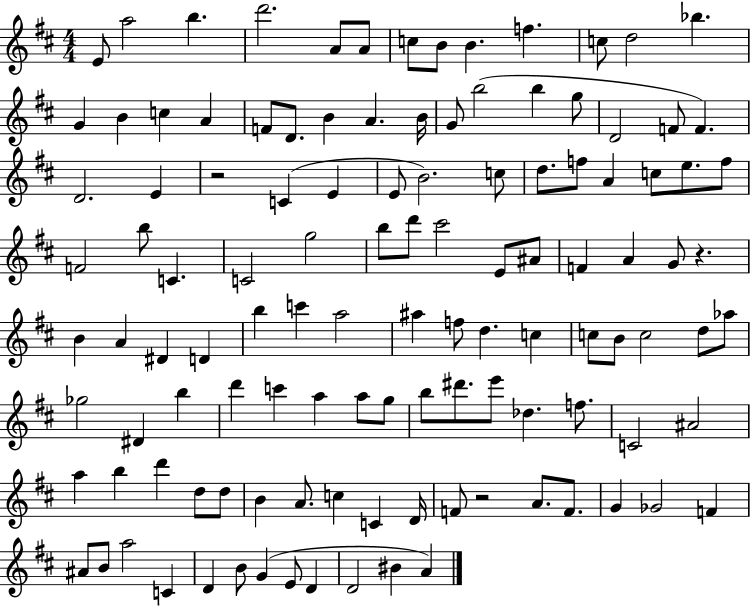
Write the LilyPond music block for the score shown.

{
  \clef treble
  \numericTimeSignature
  \time 4/4
  \key d \major
  e'8 a''2 b''4. | d'''2. a'8 a'8 | c''8 b'8 b'4. f''4. | c''8 d''2 bes''4. | \break g'4 b'4 c''4 a'4 | f'8 d'8. b'4 a'4. b'16 | g'8 b''2( b''4 g''8 | d'2 f'8 f'4.) | \break d'2. e'4 | r2 c'4( e'4 | e'8 b'2.) c''8 | d''8. f''8 a'4 c''8 e''8. f''8 | \break f'2 b''8 c'4. | c'2 g''2 | b''8 d'''8 cis'''2 e'8 ais'8 | f'4 a'4 g'8 r4. | \break b'4 a'4 dis'4 d'4 | b''4 c'''4 a''2 | ais''4 f''8 d''4. c''4 | c''8 b'8 c''2 d''8 aes''8 | \break ges''2 dis'4 b''4 | d'''4 c'''4 a''4 a''8 g''8 | b''8 dis'''8. e'''8 des''4. f''8. | c'2 ais'2 | \break a''4 b''4 d'''4 d''8 d''8 | b'4 a'8. c''4 c'4 d'16 | f'8 r2 a'8. f'8. | g'4 ges'2 f'4 | \break ais'8 b'8 a''2 c'4 | d'4 b'8 g'4( e'8 d'4 | d'2 bis'4 a'4) | \bar "|."
}